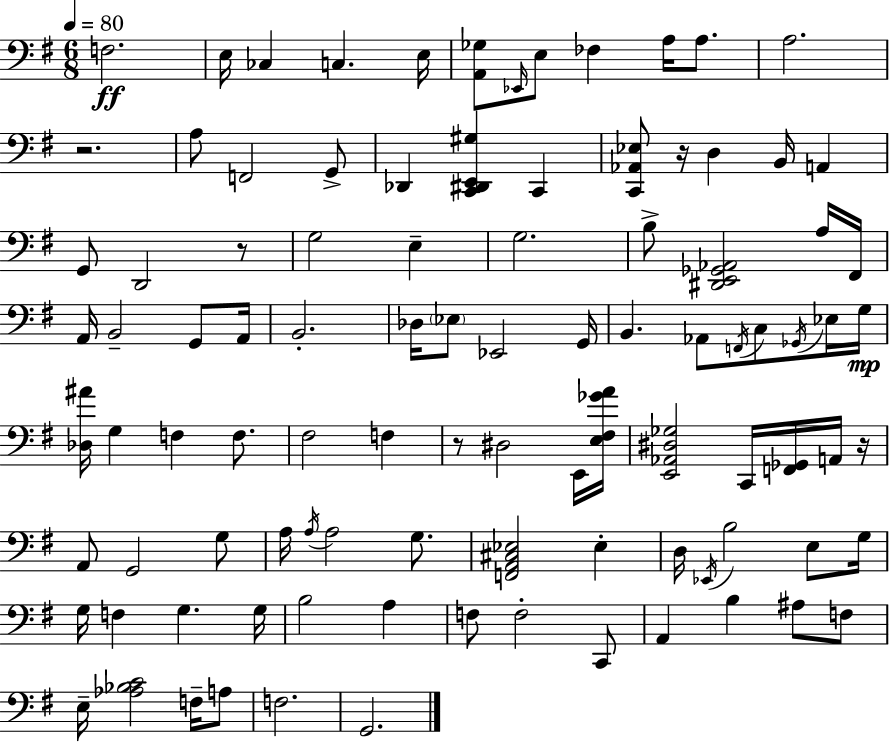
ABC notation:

X:1
T:
M:6/8
L:1/8
Q:1/4=80
K:Em clef=bass
!ff!=F,6 | E,/2 _C,2 =C,3 E,/2 | [A,,_G,] {_E,,/2} =E, _F,2 A,/2 A,3/2 | A,6 |
z6 | A, =F,,4 !accent!G,, | _D,,2 [C,,^D,,E,,^G,]2 C,,2 | [C,,_A,,_E,] z/2 D,2 B,,/2 =A,,2 |
G,, D,,4 z | G,4 !tenuto!E,2 | G,6 | !accent!B, [^D,,E,,_G,,_A,,]4 =A,/2 F,,/2 |
A,,/2 !tenuto!B,,4 G,, A,,/2 | .B,,6 | _D,/2 _E, _E,,4 G,,/2 | B,,3 _A,, {/=F,,/2} C, {/_G,,/2} _E,/2 !mp!=G,/2 |
[_D,^A]/2 G,2 =F,2 =F,3/2 | F,4 =F,2 | z ^D,4 E,,/2 [E,F,_GA]/2 | [E,,_A,,^D,_G,]4 C,,/2 [=F,,_G,,]/2 =A,,/2 z/2 |
A,, G,,4 G, | A,/2 {/A,/2} A,4 G,3/2 | [=F,,A,,^C,_E,]4 ._E,2 | D,/2 {/_E,,/2} B,4 =E, G,/2 |
G,/2 =F,2 G,3 G,/2 | B,4 A,2 | =F, .=F,4 C,, | A,,2 B,2 ^A, =F, |
!tenuto!E,/2 [_A,_B,C]4 !tenuto!=F,/2 =A, | =F,6 | G,,6 |]